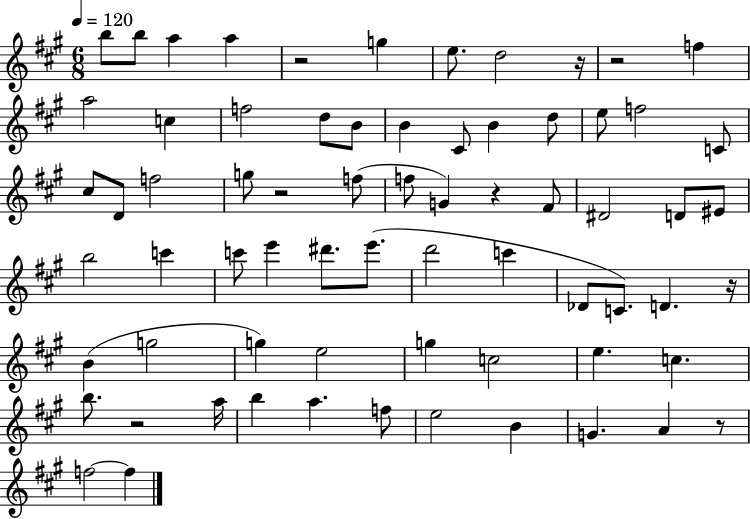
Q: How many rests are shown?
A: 8